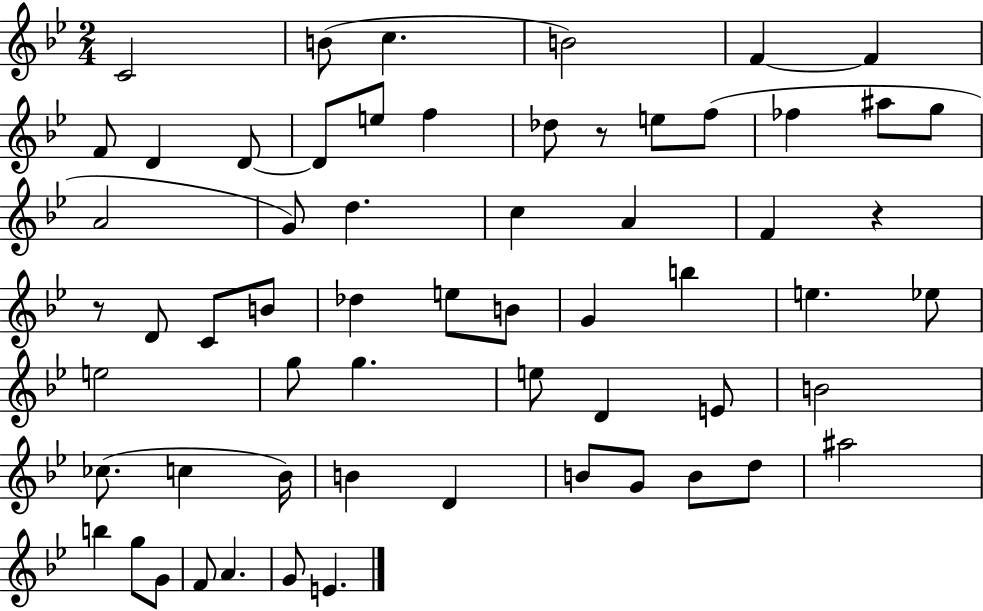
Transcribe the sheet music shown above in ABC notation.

X:1
T:
M:2/4
L:1/8
K:Bb
C4 | (=B c3 | =B4) | F2- F2 |
F D2 D- | D =e f2 | _d z =e (f | _f2 ^a g |
A4 | G) d3 | c2 A2 | F2 z2 |
z D C =B | _d2 =e =B | G2 =b2 | =e3 _e |
=e4 | g g3 | =e D2 =E | =B4 |
(_c3/2 =c2 B/2) | =B2 D2 | =B G =B d | ^a4 |
=b2 g G | F A3 | G =E3 |]